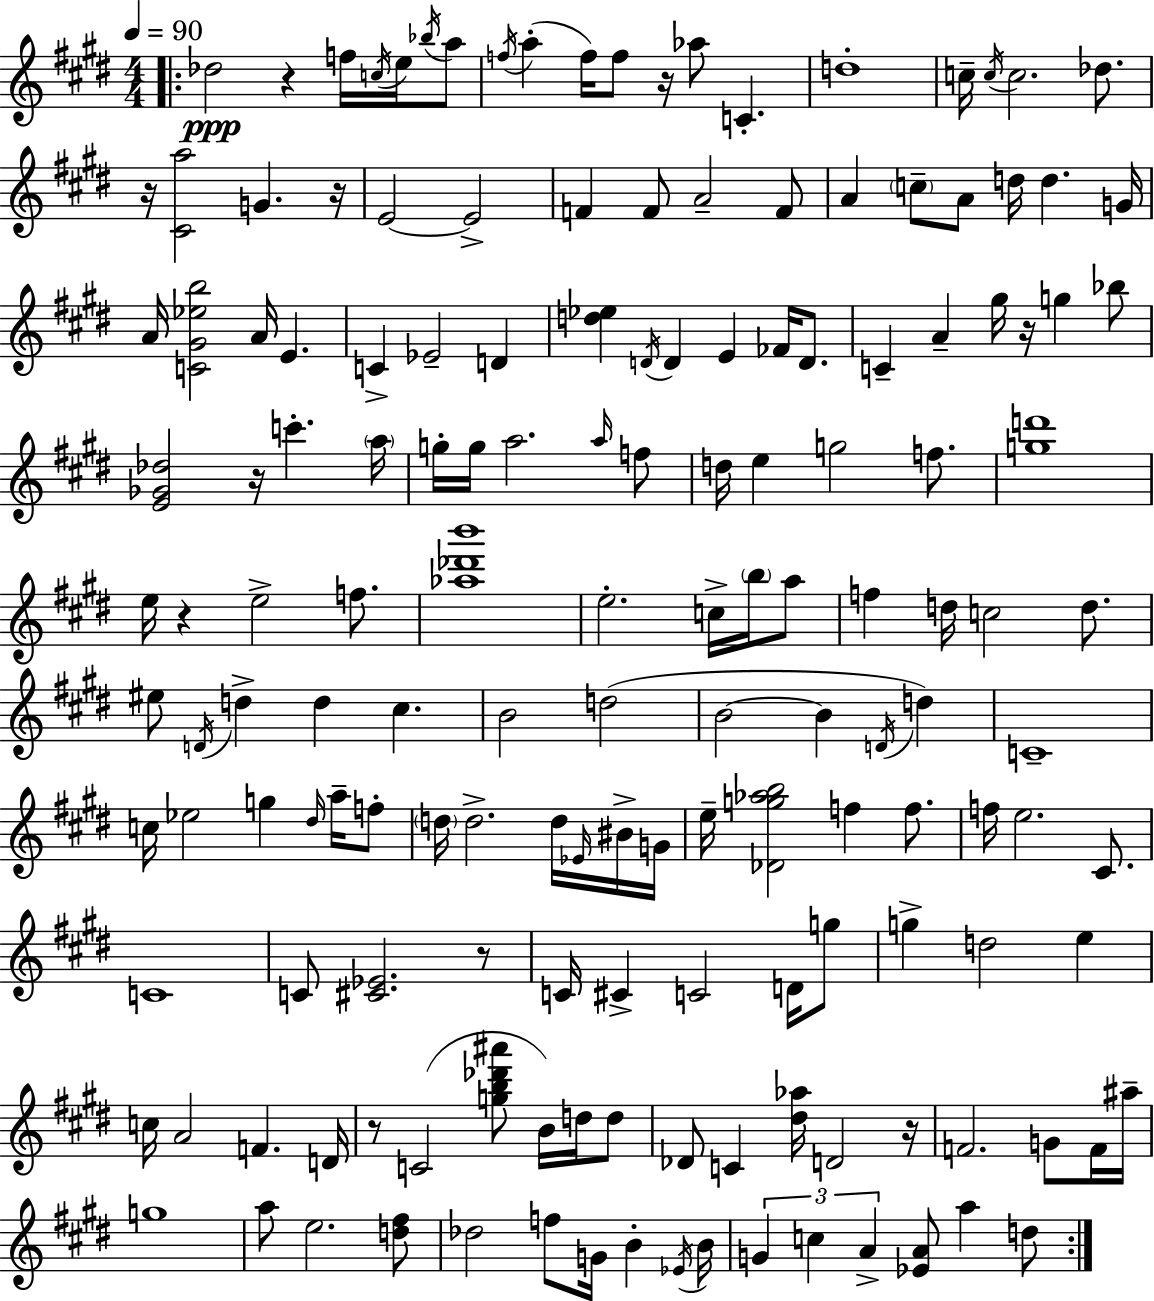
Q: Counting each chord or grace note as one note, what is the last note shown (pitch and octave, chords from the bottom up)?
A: D5